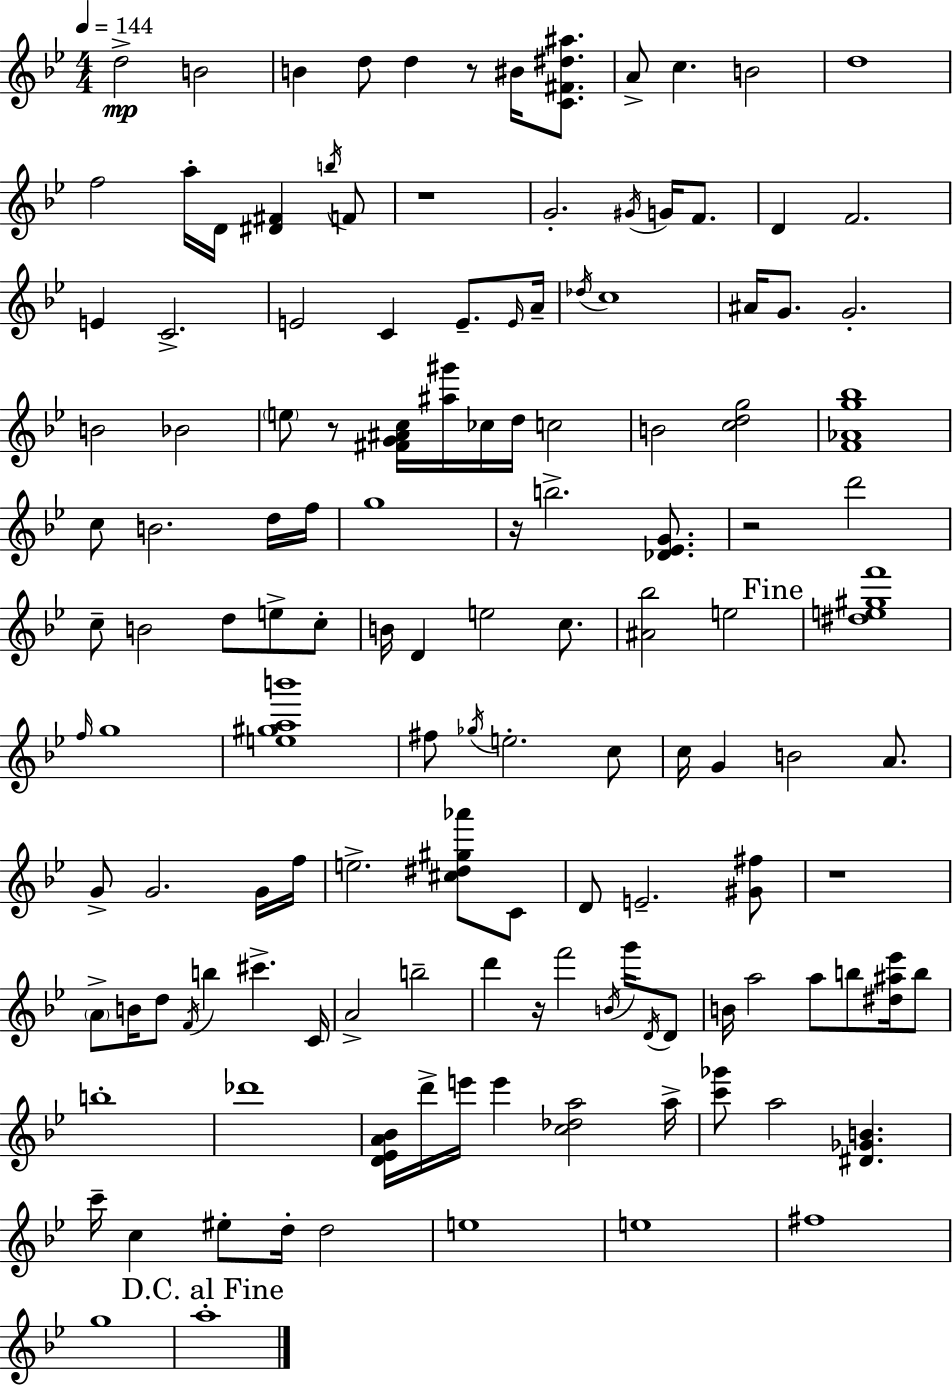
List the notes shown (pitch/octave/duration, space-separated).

D5/h B4/h B4/q D5/e D5/q R/e B#4/s [C4,F#4,D#5,A#5]/e. A4/e C5/q. B4/h D5/w F5/h A5/s D4/s [D#4,F#4]/q {B5/s} F4/e R/w G4/h. {G#4/s} G4/s F4/e. D4/q F4/h. E4/q C4/h. E4/h C4/q E4/e. {E4/s} A4/s {Db5/s} C5/w A#4/s G4/e. G4/h. B4/h Bb4/h E5/e R/e [F#4,G4,A#4,C5]/s [A#5,G#6]/s Cb5/s D5/s C5/h B4/h [C5,D5,G5]/h [F4,Ab4,G5,Bb5]/w C5/e B4/h. D5/s F5/s G5/w R/s B5/h. [Db4,Eb4,G4]/e. R/h D6/h C5/e B4/h D5/e E5/e C5/e B4/s D4/q E5/h C5/e. [A#4,Bb5]/h E5/h [D#5,E5,G#5,F6]/w {F5/s} G5/w [E5,G#5,A5,B6]/w F#5/e {Gb5/s} E5/h. C5/e C5/s G4/q B4/h A4/e. G4/e G4/h. G4/s F5/s E5/h. [C#5,D#5,G#5,Ab6]/e C4/e D4/e E4/h. [G#4,F#5]/e R/w A4/e B4/s D5/e {F4/s} B5/q C#6/q. C4/s A4/h B5/h D6/q R/s F6/h {B4/s} G6/s {D4/s} D4/e B4/s A5/h A5/e B5/e [D#5,A#5,Eb6]/s B5/e B5/w Db6/w [D4,Eb4,A4,Bb4]/s D6/s E6/s E6/q [C5,Db5,A5]/h A5/s [C6,Gb6]/e A5/h [D#4,Gb4,B4]/q. C6/s C5/q E#5/e D5/s D5/h E5/w E5/w F#5/w G5/w A5/w